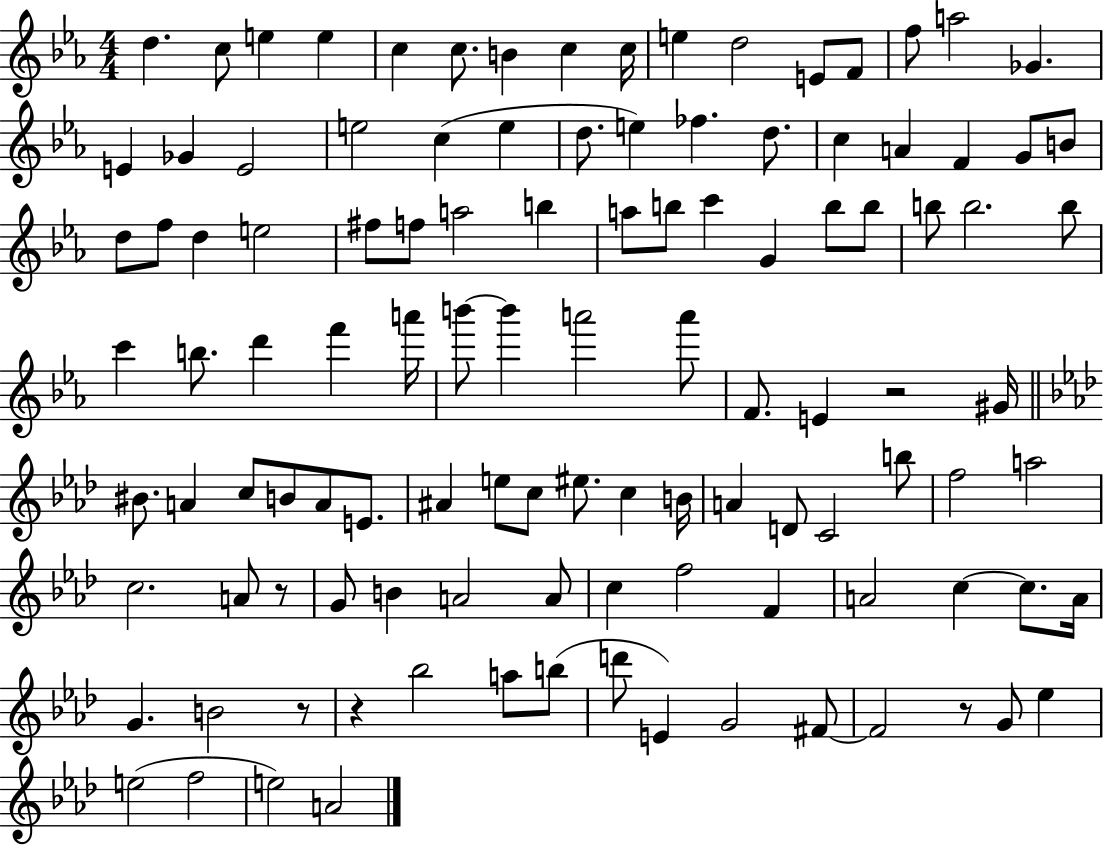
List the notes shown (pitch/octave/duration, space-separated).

D5/q. C5/e E5/q E5/q C5/q C5/e. B4/q C5/q C5/s E5/q D5/h E4/e F4/e F5/e A5/h Gb4/q. E4/q Gb4/q E4/h E5/h C5/q E5/q D5/e. E5/q Fb5/q. D5/e. C5/q A4/q F4/q G4/e B4/e D5/e F5/e D5/q E5/h F#5/e F5/e A5/h B5/q A5/e B5/e C6/q G4/q B5/e B5/e B5/e B5/h. B5/e C6/q B5/e. D6/q F6/q A6/s B6/e B6/q A6/h A6/e F4/e. E4/q R/h G#4/s B#4/e. A4/q C5/e B4/e A4/e E4/e. A#4/q E5/e C5/e E#5/e. C5/q B4/s A4/q D4/e C4/h B5/e F5/h A5/h C5/h. A4/e R/e G4/e B4/q A4/h A4/e C5/q F5/h F4/q A4/h C5/q C5/e. A4/s G4/q. B4/h R/e R/q Bb5/h A5/e B5/e D6/e E4/q G4/h F#4/e F#4/h R/e G4/e Eb5/q E5/h F5/h E5/h A4/h